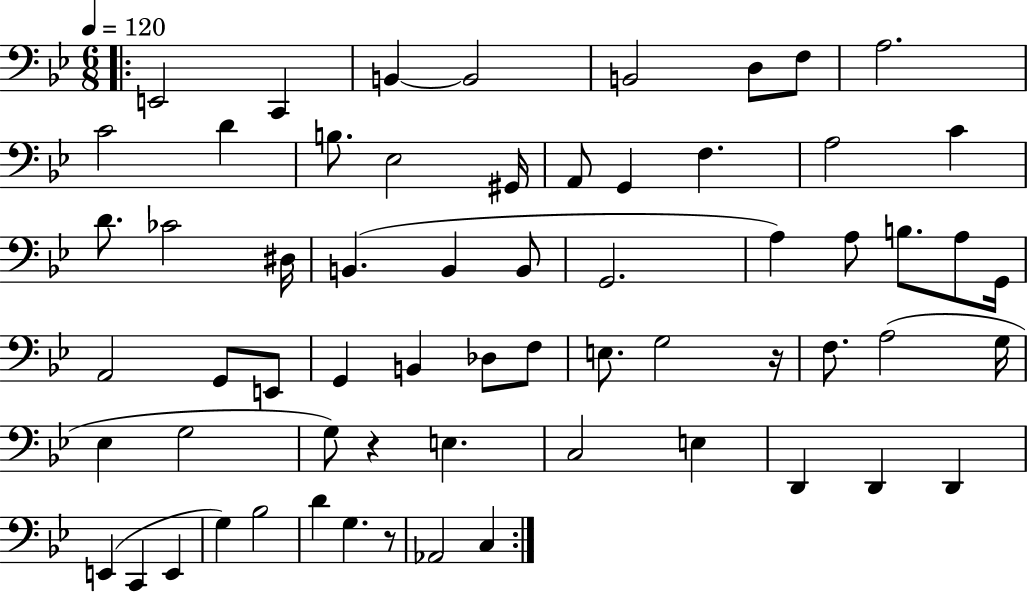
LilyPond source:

{
  \clef bass
  \numericTimeSignature
  \time 6/8
  \key bes \major
  \tempo 4 = 120
  \repeat volta 2 { \bar ".|:" e,2 c,4 | b,4~ b,2 | b,2 d8 f8 | a2. | \break c'2 d'4 | b8. ees2 gis,16 | a,8 g,4 f4. | a2 c'4 | \break d'8. ces'2 dis16 | b,4.( b,4 b,8 | g,2. | a4) a8 b8. a8 g,16 | \break a,2 g,8 e,8 | g,4 b,4 des8 f8 | e8. g2 r16 | f8. a2( g16 | \break ees4 g2 | g8) r4 e4. | c2 e4 | d,4 d,4 d,4 | \break e,4( c,4 e,4 | g4) bes2 | d'4 g4. r8 | aes,2 c4 | \break }
}